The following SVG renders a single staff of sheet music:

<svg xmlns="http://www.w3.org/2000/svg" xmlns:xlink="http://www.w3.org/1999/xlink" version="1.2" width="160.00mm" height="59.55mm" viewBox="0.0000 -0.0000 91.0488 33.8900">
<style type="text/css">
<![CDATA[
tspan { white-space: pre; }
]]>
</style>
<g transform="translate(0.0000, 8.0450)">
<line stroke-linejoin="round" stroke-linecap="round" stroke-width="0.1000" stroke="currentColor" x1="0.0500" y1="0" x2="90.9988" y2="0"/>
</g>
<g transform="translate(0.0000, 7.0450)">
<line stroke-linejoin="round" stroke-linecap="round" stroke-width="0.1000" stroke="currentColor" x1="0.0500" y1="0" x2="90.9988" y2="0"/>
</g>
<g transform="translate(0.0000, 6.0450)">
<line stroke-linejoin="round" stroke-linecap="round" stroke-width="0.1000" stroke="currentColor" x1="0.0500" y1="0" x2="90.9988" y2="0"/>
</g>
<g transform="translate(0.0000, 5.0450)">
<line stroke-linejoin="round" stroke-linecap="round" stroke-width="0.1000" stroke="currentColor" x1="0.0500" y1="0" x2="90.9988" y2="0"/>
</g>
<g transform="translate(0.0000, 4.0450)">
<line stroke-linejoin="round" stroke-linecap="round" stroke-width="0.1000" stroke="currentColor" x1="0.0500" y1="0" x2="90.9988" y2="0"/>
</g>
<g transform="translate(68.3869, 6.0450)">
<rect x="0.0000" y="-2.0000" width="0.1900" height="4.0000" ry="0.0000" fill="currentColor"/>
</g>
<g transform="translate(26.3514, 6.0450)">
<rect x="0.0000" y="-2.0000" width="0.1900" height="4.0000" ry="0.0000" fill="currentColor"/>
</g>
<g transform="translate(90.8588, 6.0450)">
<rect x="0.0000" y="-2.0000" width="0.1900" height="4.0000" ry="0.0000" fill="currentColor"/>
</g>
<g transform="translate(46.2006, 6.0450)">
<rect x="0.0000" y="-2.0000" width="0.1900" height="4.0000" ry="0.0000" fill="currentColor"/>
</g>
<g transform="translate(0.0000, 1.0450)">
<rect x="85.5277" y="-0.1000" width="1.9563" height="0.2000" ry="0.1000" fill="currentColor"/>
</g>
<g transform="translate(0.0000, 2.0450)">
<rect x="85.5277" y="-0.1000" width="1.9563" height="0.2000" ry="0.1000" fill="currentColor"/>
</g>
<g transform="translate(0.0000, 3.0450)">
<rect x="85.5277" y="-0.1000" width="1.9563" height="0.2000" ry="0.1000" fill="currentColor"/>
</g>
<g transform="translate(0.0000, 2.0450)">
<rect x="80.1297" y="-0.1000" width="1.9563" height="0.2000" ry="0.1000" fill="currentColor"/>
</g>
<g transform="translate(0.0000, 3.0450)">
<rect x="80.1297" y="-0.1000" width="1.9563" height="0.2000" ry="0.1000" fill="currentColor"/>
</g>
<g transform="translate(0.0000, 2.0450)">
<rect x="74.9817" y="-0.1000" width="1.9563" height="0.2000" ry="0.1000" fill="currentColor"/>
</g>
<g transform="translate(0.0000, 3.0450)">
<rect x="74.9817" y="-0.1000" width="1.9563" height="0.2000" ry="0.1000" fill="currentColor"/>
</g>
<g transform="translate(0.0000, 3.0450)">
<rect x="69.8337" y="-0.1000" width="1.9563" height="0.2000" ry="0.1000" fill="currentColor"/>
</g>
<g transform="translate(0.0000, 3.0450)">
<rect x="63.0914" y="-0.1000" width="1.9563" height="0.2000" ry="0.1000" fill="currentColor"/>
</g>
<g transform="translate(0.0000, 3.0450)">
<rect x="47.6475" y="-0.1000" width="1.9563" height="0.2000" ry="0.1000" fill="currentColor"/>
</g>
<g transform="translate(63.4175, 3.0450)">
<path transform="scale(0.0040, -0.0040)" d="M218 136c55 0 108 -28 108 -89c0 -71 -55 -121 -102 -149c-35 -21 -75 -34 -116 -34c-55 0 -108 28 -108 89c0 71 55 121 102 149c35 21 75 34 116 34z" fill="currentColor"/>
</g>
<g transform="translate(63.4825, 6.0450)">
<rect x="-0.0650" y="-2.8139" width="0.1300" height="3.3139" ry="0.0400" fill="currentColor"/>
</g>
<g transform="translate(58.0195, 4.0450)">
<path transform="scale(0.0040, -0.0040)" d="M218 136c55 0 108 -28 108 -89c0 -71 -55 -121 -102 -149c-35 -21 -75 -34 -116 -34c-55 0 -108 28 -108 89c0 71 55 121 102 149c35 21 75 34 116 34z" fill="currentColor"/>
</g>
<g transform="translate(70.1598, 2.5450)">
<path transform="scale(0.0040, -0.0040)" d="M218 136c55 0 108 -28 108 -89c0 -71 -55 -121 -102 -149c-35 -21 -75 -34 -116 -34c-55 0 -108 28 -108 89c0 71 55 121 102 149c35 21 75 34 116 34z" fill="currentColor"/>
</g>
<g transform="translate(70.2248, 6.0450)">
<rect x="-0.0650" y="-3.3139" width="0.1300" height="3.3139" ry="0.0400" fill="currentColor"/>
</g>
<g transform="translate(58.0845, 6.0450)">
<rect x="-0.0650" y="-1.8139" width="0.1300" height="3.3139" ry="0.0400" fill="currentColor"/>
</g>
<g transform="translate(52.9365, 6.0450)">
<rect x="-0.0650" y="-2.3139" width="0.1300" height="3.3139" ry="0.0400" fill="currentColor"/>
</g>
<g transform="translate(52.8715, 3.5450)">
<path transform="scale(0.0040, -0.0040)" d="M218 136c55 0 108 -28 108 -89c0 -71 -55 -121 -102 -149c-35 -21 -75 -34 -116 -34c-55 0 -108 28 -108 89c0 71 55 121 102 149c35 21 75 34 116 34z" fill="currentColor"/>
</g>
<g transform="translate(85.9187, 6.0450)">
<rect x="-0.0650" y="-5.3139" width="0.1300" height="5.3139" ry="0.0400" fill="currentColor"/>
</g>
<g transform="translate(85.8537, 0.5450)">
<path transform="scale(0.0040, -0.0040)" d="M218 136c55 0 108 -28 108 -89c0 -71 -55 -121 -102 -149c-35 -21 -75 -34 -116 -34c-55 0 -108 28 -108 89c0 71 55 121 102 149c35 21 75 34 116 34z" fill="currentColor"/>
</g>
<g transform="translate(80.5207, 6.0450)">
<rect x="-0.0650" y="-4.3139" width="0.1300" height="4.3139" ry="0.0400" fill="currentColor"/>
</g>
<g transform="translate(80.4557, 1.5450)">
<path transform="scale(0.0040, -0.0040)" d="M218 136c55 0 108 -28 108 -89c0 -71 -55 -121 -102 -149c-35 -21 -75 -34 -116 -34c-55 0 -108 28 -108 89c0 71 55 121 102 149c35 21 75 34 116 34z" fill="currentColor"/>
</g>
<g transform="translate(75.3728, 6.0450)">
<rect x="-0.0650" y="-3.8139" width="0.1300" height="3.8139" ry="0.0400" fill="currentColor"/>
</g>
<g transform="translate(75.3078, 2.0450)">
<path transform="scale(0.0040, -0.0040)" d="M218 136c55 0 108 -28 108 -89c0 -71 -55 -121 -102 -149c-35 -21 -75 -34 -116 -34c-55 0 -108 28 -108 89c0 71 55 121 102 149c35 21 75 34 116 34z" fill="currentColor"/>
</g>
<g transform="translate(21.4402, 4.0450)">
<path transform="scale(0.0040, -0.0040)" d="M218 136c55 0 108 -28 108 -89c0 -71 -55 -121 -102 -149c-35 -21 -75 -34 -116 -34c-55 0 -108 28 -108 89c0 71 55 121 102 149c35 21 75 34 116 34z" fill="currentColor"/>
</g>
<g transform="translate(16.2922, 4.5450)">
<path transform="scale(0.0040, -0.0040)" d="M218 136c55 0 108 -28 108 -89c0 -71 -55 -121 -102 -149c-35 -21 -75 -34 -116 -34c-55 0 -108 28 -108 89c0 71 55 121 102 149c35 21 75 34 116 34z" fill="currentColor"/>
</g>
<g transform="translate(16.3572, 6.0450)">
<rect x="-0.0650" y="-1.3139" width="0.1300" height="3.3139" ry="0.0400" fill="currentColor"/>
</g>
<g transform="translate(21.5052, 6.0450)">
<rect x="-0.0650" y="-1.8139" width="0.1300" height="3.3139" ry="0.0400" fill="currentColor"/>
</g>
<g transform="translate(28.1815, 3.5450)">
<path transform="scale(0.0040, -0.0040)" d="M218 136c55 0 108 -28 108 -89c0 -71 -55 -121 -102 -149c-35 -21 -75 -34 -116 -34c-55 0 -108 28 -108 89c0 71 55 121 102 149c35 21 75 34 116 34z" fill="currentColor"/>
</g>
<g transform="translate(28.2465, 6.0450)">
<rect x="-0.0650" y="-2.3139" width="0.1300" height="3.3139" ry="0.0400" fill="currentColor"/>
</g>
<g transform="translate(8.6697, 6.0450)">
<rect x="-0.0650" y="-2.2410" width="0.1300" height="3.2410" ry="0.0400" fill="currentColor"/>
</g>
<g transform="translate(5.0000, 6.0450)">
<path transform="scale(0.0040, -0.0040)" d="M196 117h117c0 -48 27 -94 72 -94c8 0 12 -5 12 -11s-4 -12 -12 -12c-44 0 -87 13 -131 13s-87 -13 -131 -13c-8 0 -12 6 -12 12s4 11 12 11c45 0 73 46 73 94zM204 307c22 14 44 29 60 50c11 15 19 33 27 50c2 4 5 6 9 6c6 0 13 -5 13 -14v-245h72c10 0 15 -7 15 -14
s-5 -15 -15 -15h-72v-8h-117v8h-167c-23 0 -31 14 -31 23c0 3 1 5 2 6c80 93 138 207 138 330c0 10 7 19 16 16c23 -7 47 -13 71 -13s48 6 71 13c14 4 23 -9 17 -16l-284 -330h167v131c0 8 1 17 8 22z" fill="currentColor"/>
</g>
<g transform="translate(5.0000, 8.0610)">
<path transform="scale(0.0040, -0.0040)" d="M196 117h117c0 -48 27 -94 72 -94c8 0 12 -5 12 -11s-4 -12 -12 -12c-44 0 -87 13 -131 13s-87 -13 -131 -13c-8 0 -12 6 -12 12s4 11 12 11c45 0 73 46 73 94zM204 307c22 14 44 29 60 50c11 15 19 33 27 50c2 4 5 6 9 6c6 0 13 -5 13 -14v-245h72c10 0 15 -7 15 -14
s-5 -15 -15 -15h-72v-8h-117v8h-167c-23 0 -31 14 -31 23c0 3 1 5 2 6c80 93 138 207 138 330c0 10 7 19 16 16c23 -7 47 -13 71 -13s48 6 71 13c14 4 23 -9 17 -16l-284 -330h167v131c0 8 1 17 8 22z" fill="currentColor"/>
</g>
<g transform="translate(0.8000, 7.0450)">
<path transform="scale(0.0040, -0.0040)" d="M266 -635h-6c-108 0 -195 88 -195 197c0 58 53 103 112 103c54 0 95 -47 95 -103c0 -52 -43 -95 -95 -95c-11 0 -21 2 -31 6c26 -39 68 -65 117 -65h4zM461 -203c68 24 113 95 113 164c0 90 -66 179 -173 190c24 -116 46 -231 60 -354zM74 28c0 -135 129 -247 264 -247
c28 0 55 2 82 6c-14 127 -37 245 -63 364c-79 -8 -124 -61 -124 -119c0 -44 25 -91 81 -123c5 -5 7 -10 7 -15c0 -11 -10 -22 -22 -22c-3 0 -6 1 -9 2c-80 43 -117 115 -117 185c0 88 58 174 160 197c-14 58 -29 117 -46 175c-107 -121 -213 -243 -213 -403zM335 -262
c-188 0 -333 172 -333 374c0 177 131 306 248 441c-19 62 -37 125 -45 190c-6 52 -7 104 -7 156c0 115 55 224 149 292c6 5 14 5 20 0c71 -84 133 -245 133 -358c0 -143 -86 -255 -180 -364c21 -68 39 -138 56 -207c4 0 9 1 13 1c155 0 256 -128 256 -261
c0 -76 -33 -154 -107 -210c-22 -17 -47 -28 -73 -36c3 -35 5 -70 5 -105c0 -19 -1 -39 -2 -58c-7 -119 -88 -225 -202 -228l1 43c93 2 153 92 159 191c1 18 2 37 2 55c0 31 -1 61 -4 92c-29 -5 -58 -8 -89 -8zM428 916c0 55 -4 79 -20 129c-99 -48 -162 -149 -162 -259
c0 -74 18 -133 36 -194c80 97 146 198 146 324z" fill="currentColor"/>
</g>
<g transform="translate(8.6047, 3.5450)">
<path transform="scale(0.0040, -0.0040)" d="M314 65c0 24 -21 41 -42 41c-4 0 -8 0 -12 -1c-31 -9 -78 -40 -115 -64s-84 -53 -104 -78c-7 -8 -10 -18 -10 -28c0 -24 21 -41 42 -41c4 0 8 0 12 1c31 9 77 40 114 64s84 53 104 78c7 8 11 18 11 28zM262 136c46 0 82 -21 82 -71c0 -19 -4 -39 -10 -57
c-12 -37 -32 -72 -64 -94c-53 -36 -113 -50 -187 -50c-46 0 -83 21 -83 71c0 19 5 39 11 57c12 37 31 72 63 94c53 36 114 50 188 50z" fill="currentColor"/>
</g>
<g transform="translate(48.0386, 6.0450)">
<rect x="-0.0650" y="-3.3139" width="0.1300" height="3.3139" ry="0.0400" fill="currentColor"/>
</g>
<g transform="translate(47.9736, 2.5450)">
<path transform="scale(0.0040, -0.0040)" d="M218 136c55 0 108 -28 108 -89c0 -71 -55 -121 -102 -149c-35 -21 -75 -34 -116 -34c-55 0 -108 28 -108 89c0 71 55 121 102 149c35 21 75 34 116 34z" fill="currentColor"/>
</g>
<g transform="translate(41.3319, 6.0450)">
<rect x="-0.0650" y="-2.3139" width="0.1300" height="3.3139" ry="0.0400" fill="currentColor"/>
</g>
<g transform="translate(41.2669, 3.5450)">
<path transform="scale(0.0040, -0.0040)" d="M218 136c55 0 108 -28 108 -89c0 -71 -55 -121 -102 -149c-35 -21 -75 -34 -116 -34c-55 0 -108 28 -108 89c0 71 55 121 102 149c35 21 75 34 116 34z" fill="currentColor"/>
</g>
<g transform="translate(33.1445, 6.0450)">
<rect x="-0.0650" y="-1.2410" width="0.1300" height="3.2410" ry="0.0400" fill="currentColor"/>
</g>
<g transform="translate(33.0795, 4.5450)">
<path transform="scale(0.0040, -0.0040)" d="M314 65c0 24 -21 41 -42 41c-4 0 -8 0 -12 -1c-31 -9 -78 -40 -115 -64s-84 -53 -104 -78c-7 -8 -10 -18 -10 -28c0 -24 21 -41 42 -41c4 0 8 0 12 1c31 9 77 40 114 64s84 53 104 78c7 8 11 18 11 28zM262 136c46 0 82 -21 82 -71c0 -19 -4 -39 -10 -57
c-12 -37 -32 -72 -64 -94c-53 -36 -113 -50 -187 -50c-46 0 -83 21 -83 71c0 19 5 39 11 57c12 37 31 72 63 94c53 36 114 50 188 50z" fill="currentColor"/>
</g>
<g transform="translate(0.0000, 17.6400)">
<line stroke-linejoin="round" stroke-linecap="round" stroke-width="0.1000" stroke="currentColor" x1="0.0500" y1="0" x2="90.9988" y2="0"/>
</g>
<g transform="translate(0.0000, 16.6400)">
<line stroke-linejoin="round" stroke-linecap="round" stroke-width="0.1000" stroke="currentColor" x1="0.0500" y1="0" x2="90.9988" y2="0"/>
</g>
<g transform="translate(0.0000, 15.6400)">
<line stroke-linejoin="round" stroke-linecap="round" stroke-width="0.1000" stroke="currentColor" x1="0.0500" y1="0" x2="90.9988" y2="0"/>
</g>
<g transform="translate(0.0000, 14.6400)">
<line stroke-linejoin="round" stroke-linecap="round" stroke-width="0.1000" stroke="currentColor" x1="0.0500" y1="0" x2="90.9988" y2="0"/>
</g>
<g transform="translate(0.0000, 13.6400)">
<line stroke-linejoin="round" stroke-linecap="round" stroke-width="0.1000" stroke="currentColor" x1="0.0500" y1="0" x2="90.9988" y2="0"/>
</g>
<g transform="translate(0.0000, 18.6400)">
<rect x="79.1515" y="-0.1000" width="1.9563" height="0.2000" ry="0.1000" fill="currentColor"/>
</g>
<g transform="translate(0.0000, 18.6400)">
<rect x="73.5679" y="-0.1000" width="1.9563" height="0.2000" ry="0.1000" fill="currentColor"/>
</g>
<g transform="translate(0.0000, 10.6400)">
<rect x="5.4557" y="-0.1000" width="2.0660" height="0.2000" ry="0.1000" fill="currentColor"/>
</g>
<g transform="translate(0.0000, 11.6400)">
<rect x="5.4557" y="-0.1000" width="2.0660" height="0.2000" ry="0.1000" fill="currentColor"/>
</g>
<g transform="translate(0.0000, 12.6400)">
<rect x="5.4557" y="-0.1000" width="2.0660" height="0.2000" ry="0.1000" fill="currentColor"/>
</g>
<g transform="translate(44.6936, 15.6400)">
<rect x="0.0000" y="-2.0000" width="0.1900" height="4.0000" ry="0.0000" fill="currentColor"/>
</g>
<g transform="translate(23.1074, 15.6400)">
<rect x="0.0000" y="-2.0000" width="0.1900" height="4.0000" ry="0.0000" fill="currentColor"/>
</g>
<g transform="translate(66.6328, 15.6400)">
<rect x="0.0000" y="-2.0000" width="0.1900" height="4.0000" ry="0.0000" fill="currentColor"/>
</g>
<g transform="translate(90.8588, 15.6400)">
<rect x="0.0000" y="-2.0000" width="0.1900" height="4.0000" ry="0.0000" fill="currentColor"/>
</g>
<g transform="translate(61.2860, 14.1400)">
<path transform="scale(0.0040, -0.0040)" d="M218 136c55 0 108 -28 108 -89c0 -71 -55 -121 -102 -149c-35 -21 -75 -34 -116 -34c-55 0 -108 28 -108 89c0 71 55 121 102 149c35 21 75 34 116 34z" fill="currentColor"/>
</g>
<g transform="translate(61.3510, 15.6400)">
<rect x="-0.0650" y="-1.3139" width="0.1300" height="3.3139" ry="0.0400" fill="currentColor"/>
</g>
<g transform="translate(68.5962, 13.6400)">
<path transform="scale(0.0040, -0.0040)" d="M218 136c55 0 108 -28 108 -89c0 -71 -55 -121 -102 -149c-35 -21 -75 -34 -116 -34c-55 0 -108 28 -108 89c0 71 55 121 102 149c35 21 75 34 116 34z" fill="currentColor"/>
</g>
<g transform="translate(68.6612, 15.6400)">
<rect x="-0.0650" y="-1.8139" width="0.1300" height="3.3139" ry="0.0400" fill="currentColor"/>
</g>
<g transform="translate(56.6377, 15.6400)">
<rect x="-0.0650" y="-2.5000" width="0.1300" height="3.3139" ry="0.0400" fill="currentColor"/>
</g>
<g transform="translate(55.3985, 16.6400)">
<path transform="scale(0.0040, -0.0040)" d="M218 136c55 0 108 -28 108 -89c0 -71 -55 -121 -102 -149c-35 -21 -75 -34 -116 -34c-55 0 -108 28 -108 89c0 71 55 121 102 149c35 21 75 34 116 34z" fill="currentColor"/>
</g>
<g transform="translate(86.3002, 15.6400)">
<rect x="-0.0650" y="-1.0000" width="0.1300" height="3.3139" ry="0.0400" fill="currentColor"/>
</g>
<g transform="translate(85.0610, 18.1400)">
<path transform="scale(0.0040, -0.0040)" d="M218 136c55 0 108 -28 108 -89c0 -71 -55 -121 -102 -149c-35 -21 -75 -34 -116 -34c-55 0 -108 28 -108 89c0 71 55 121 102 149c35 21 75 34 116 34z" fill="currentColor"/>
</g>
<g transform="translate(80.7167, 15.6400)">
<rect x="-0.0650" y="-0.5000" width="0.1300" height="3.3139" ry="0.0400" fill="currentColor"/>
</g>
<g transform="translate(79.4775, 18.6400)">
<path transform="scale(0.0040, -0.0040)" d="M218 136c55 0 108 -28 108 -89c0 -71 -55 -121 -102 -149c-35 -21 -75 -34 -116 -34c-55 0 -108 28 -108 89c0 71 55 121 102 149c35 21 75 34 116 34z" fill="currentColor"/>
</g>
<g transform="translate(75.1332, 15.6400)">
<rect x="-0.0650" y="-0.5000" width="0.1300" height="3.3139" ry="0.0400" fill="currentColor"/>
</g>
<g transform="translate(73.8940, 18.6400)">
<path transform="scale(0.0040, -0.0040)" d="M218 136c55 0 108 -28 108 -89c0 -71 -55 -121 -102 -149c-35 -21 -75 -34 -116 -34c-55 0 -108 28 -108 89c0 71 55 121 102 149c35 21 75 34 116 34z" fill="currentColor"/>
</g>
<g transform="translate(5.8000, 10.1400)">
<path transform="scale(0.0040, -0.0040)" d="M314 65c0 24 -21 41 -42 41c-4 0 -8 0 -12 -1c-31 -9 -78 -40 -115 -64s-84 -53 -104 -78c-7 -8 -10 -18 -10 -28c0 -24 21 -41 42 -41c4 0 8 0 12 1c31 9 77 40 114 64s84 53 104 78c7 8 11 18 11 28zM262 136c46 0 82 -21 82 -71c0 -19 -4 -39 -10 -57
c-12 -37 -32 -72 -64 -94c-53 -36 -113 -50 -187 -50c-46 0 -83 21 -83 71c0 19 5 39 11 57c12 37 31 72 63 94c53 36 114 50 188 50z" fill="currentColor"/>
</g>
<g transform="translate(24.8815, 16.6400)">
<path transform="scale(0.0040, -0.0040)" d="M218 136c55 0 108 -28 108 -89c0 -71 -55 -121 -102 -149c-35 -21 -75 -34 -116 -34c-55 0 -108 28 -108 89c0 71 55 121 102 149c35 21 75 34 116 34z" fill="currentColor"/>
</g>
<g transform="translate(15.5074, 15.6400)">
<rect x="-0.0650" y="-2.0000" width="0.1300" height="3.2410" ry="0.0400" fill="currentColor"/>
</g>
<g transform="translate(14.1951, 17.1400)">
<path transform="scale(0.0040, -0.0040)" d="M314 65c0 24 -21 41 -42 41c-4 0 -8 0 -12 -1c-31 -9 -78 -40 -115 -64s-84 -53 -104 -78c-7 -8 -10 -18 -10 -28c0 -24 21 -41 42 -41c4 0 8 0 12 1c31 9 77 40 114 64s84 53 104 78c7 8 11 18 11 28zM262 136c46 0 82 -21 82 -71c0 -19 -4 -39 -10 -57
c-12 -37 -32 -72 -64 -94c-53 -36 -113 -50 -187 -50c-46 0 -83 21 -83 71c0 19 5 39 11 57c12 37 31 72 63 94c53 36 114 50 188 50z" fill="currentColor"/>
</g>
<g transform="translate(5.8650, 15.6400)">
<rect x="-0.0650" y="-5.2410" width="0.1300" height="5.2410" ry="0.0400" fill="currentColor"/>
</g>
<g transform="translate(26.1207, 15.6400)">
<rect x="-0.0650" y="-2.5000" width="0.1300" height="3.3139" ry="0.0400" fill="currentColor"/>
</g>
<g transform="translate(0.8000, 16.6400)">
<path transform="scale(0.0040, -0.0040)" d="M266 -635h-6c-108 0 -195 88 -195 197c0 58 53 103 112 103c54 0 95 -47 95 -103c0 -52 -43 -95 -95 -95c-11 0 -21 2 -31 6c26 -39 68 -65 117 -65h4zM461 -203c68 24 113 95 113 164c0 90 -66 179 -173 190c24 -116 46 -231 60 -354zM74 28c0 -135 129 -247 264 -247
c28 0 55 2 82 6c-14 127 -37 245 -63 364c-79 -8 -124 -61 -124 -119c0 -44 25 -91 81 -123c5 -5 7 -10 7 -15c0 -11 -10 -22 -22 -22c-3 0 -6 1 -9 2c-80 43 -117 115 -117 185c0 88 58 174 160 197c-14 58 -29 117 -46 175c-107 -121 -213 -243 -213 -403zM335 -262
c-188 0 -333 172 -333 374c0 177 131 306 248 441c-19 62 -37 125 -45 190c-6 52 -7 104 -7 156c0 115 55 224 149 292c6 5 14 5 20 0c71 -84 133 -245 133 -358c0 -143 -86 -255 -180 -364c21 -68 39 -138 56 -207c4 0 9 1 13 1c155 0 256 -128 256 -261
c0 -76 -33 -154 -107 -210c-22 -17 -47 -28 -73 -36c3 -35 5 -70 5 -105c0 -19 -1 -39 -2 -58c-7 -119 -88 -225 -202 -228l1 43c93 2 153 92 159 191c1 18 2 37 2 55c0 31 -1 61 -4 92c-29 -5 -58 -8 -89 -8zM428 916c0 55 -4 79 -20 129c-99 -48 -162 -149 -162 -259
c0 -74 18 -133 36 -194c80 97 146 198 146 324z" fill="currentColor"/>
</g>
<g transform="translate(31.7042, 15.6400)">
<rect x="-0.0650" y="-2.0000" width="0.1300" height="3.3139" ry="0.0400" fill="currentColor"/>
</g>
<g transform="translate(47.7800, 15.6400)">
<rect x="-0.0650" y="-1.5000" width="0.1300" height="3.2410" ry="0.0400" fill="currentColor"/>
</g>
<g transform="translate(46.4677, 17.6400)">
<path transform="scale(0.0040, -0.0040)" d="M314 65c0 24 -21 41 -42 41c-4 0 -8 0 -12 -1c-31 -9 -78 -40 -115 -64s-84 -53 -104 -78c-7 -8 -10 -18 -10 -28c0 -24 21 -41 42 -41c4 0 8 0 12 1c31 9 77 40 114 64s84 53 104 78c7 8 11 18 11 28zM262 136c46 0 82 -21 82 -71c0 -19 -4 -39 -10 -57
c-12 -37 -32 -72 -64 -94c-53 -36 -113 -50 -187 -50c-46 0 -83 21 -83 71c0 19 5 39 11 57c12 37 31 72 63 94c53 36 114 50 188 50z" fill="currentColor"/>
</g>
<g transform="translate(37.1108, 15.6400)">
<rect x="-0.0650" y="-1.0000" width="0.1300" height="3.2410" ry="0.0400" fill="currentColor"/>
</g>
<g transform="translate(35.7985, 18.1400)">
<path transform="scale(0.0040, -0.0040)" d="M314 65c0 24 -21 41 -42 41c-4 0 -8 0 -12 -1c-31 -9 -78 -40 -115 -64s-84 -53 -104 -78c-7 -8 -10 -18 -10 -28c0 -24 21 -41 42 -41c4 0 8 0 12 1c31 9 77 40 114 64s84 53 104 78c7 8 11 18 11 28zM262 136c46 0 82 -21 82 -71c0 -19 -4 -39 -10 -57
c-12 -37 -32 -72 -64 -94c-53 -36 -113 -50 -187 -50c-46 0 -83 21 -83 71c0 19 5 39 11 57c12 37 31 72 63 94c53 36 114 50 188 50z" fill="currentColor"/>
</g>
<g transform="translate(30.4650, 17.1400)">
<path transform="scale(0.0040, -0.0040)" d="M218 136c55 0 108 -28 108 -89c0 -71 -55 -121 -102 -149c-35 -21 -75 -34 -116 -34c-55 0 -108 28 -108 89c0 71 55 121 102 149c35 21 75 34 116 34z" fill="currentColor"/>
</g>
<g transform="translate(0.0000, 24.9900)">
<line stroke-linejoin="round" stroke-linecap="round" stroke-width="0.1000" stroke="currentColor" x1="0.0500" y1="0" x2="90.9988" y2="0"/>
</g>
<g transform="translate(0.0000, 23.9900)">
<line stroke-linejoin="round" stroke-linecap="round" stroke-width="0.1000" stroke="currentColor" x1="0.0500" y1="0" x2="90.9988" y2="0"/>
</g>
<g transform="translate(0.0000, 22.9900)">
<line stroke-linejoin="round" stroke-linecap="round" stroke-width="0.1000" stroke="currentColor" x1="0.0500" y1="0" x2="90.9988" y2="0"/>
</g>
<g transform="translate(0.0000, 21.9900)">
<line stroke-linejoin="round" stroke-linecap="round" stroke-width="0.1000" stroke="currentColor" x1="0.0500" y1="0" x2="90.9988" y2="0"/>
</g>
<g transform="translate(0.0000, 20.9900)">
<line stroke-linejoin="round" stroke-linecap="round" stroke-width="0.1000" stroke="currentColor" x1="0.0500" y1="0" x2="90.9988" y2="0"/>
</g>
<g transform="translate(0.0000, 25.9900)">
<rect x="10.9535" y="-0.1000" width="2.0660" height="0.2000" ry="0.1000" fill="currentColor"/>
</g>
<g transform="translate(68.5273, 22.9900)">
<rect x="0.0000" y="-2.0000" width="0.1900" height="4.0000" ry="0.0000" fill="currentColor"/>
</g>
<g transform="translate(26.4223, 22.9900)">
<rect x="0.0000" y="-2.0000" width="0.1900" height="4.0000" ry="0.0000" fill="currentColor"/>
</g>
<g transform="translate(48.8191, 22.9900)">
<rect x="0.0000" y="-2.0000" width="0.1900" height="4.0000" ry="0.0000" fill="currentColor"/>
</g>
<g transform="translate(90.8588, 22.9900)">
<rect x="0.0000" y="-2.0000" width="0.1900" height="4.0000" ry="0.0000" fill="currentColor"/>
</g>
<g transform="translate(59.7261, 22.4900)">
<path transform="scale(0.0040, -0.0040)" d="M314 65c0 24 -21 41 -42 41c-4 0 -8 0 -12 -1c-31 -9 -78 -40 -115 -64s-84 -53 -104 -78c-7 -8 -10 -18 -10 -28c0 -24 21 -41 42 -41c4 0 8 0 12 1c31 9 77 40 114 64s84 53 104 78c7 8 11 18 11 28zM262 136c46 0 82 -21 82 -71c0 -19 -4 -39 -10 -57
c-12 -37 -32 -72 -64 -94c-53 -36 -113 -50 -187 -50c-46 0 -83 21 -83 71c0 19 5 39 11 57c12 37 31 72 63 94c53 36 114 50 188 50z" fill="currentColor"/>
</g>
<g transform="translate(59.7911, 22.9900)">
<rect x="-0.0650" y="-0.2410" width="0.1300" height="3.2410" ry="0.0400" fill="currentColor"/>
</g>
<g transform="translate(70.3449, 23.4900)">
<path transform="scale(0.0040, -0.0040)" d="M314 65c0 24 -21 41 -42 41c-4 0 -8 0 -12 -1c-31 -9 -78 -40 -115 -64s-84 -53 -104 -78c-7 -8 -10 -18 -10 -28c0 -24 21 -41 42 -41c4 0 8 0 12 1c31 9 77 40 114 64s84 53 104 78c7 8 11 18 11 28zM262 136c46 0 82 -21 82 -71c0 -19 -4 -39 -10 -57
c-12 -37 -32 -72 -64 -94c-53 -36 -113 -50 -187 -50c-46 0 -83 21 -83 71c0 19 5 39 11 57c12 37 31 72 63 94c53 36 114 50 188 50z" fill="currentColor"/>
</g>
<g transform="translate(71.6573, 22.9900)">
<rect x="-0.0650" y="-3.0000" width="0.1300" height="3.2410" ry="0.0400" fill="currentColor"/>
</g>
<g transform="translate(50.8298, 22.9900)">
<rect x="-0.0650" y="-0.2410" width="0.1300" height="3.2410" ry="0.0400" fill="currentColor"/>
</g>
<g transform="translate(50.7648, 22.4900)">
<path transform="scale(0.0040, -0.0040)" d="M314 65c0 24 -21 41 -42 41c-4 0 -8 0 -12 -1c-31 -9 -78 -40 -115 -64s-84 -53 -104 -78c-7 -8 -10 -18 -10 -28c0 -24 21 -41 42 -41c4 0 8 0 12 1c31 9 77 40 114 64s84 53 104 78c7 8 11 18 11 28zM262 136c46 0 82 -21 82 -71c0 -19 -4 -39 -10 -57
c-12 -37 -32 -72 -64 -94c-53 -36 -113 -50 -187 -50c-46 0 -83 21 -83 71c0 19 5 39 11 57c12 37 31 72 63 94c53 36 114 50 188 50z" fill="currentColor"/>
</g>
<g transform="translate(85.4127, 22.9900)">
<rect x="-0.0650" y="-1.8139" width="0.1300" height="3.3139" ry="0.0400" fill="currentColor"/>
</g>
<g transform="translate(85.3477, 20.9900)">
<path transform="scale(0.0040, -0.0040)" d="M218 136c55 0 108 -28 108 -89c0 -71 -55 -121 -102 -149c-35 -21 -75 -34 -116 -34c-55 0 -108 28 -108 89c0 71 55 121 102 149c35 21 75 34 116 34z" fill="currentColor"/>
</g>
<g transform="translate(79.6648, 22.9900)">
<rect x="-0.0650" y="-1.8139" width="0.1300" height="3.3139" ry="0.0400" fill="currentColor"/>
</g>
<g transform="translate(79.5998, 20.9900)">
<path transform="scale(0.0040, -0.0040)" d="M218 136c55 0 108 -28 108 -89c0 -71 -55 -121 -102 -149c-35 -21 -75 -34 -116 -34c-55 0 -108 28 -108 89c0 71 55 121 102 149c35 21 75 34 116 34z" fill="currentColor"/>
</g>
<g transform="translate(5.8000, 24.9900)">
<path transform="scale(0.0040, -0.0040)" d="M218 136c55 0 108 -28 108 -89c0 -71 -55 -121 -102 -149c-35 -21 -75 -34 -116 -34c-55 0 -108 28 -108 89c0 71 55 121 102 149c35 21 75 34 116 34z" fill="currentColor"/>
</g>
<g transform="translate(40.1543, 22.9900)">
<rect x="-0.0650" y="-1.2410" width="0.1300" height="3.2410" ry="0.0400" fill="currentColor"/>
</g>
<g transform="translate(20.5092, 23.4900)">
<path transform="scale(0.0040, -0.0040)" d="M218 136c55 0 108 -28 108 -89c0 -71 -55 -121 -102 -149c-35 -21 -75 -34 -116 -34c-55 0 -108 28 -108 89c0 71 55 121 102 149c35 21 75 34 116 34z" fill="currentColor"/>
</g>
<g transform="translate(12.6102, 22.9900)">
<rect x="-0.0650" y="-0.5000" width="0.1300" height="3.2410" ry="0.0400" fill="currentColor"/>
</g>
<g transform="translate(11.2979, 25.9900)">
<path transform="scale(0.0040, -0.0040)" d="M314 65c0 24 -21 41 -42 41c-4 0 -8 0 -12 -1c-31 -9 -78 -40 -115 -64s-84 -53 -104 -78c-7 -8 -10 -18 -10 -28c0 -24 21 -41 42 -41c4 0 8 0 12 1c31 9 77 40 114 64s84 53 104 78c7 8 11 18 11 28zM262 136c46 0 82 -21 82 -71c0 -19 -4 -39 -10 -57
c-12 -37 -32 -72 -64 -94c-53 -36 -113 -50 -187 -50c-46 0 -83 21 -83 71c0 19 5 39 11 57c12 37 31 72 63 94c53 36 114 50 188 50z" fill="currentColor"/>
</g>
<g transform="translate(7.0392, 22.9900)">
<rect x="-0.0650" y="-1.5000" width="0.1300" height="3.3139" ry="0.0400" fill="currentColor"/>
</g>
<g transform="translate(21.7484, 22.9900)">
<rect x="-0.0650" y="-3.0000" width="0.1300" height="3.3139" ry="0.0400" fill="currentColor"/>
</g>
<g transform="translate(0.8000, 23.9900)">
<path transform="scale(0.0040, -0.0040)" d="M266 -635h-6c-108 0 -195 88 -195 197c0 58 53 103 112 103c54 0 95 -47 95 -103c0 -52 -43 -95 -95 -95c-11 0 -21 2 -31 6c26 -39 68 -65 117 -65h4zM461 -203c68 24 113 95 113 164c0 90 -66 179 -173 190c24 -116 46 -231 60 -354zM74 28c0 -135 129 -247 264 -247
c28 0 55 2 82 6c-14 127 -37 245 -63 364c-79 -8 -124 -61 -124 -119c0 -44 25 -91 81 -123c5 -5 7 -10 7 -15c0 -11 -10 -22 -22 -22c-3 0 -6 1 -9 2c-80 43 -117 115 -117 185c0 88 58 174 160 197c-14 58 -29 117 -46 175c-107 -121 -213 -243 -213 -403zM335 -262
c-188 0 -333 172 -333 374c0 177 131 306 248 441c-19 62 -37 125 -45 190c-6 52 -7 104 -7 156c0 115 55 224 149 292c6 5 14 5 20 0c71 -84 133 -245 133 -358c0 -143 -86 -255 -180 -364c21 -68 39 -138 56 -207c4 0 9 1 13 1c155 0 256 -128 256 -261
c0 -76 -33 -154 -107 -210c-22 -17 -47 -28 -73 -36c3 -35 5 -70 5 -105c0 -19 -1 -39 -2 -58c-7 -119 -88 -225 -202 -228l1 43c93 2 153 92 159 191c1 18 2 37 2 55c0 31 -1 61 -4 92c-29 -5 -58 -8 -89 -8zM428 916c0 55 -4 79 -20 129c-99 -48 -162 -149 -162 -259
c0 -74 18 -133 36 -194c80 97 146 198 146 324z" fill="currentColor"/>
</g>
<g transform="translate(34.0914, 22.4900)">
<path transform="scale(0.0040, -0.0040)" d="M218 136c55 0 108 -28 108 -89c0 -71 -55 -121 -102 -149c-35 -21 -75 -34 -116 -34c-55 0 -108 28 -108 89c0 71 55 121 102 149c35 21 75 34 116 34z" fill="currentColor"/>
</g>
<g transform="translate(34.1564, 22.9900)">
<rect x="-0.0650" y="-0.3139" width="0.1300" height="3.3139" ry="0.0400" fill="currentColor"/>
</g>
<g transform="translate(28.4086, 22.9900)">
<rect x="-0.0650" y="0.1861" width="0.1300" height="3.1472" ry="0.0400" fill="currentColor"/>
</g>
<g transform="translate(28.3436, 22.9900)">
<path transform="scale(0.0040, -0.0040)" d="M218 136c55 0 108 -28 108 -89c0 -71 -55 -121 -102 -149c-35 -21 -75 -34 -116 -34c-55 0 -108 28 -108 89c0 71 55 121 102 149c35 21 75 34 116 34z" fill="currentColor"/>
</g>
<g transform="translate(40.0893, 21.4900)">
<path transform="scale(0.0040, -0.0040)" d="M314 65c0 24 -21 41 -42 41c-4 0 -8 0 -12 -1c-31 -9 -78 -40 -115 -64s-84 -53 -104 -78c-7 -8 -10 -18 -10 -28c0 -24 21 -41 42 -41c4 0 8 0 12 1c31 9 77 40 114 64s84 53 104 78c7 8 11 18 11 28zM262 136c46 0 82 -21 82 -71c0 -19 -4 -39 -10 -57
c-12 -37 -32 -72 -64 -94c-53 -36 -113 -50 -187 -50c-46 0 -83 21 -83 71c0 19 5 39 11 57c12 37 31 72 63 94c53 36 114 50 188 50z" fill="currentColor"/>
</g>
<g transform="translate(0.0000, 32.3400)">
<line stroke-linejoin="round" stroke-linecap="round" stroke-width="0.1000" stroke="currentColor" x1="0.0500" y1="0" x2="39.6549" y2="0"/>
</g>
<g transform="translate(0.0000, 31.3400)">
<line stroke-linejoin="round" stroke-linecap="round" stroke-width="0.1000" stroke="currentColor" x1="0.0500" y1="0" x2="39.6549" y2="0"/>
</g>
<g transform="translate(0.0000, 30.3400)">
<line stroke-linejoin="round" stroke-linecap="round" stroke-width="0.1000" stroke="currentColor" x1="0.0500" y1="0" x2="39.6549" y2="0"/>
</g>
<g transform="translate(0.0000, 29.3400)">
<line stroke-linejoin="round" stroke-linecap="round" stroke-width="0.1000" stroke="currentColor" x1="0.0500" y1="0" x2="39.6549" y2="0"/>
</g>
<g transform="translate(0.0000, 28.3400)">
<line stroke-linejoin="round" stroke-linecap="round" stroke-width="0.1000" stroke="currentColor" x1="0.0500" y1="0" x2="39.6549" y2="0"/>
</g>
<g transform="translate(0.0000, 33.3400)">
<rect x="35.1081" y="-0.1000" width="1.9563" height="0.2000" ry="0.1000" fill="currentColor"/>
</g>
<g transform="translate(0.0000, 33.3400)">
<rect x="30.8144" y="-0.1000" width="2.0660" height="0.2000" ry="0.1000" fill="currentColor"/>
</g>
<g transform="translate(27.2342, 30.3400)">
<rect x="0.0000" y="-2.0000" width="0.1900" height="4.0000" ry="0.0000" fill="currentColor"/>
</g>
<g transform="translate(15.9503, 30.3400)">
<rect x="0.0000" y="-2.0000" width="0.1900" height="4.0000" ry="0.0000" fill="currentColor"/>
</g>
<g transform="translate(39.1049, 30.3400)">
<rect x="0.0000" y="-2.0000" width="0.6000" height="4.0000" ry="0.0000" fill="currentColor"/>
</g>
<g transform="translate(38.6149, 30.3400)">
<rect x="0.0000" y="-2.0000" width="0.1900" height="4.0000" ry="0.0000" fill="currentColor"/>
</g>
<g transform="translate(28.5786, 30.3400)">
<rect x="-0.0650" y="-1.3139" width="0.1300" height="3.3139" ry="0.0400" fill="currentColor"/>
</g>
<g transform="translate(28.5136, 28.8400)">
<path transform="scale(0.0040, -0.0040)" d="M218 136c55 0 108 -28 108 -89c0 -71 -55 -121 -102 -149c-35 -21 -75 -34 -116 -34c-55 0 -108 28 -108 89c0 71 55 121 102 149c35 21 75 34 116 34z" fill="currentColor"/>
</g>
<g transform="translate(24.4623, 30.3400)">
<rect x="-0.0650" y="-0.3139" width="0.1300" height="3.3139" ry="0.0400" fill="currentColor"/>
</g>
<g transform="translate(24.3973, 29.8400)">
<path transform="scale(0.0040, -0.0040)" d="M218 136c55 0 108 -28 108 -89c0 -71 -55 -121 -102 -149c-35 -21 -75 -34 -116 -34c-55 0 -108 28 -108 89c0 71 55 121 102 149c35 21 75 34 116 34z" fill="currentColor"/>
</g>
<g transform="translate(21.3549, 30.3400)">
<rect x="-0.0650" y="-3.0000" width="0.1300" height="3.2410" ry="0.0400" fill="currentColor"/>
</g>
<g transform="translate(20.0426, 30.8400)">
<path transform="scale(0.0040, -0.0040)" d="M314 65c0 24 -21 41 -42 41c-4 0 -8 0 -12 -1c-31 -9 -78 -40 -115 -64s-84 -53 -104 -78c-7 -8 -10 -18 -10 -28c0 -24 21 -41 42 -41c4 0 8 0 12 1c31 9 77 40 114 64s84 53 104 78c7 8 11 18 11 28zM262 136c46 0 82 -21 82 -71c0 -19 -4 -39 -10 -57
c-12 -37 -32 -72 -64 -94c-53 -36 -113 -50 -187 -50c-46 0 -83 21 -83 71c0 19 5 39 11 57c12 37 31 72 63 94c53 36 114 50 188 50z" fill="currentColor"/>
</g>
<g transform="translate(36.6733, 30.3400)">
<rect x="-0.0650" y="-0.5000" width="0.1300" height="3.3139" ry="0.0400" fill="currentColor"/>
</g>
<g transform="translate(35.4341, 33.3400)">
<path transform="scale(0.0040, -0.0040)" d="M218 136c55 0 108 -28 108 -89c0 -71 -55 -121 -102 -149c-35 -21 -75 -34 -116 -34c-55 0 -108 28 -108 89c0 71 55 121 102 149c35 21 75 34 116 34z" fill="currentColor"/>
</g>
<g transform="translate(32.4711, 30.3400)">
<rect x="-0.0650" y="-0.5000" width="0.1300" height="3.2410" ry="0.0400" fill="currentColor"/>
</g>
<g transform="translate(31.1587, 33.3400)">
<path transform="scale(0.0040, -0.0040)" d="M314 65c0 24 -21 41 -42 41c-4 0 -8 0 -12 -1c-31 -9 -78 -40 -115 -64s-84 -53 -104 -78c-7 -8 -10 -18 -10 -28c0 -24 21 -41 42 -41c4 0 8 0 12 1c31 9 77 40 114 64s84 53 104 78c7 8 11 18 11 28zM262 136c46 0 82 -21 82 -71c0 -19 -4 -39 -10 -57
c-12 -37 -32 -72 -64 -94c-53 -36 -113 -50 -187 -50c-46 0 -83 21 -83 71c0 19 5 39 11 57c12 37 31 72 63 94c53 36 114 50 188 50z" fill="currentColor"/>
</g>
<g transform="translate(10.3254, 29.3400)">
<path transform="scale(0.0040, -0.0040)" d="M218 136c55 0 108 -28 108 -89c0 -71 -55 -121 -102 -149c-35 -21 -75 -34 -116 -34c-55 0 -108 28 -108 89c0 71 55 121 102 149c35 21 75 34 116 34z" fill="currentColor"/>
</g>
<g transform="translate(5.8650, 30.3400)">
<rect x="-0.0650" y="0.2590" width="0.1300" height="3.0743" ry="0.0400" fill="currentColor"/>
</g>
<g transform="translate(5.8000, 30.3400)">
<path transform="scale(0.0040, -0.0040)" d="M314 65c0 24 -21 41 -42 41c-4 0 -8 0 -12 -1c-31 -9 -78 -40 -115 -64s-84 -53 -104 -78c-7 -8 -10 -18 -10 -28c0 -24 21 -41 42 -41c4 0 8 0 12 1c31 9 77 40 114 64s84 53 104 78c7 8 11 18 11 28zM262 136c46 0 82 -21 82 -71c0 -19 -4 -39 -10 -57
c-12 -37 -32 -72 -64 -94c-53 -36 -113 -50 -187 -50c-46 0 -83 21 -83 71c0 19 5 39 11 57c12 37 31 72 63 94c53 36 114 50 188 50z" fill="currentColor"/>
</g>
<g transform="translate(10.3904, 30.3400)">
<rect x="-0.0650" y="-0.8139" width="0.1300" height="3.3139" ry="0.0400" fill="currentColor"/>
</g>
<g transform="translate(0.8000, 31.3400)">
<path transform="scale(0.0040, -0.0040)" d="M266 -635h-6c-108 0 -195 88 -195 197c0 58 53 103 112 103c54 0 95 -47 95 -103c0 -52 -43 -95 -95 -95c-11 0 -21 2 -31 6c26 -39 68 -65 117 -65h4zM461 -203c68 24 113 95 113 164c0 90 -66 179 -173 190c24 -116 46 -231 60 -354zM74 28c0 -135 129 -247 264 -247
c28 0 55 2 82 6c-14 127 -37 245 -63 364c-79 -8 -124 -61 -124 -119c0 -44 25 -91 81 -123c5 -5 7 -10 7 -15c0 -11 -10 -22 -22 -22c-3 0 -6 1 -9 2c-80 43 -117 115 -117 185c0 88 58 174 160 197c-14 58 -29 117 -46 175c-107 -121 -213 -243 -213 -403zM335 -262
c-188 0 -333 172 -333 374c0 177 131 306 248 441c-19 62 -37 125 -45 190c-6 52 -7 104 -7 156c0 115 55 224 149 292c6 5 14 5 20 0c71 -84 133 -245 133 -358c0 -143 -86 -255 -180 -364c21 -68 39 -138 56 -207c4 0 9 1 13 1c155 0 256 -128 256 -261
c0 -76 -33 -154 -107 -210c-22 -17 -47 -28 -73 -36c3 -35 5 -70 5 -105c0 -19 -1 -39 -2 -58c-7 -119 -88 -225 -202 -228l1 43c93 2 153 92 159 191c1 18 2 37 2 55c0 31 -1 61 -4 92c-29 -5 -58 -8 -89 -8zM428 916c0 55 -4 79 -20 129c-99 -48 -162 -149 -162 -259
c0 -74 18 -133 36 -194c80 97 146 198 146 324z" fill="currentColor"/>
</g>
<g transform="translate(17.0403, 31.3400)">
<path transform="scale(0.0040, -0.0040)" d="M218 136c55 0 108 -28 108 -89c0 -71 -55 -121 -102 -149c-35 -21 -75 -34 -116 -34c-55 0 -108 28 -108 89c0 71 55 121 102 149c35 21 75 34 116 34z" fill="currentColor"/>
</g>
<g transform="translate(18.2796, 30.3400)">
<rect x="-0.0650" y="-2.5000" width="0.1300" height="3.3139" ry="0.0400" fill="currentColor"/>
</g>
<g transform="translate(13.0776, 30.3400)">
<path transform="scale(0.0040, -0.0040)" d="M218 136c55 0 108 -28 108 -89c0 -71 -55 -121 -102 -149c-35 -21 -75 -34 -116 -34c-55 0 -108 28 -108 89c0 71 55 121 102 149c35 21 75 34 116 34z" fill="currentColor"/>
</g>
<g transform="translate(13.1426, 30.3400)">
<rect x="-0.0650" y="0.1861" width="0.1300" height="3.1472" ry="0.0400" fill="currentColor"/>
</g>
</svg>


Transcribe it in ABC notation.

X:1
T:
M:4/4
L:1/8
K:C
g4 e2 f2 | g2 e4 g2 | b2 g2 f2 a2 | b2 c'2 d'2 f'2 |
f'4 F4 | G2 F2 D4 | E4 G2 e2 | f2 C2 C2 D2 |
E2 C4 A2 | B2 c2 e4 | c4 c4 | A4 f2 f2 |
B4 d2 B2 | G2 A4 c2 | e2 C4 C2 |]